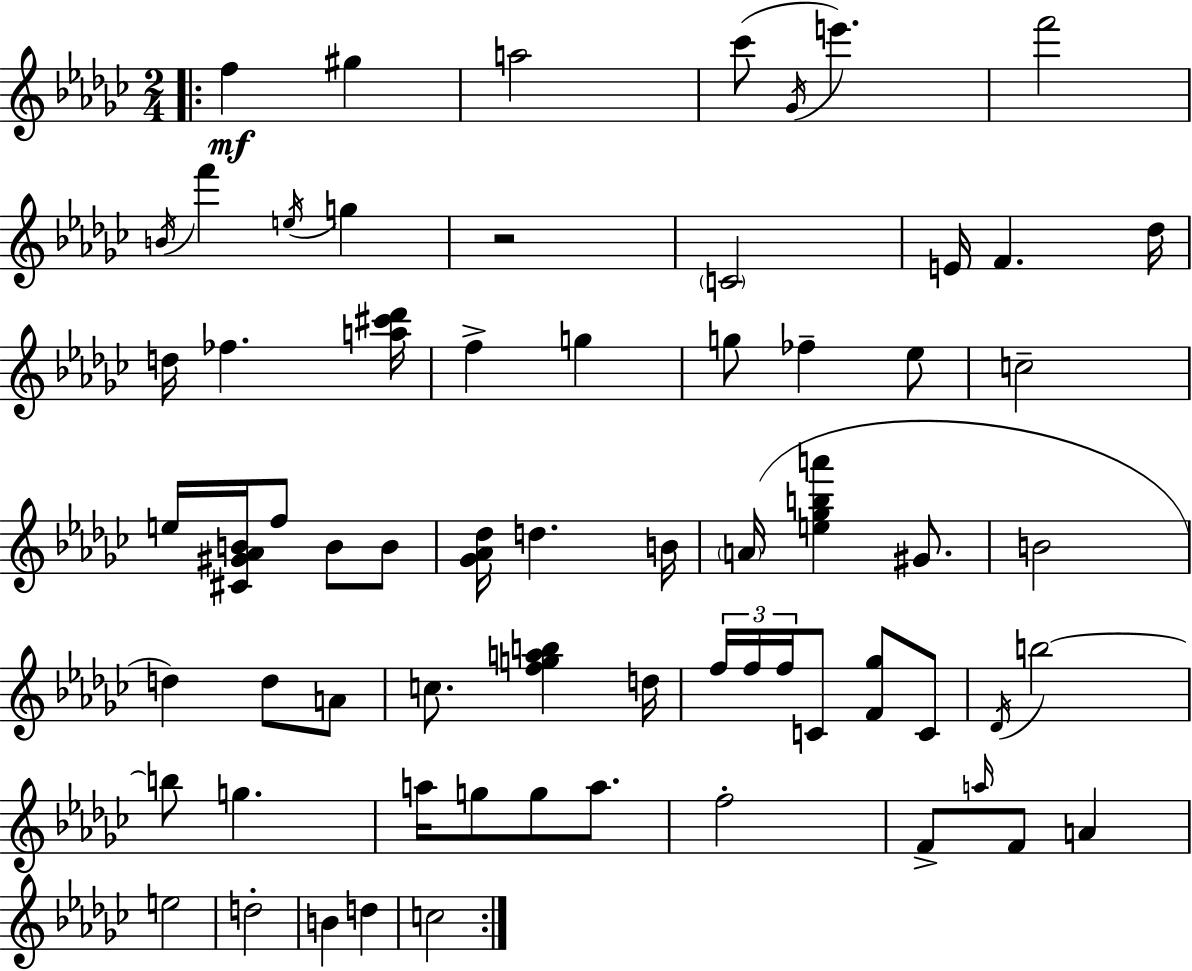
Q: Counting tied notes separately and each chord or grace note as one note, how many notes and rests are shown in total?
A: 67